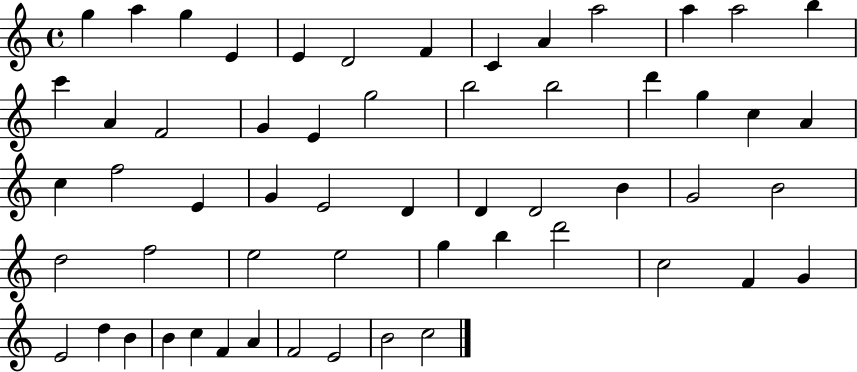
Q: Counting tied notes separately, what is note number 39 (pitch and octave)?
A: E5